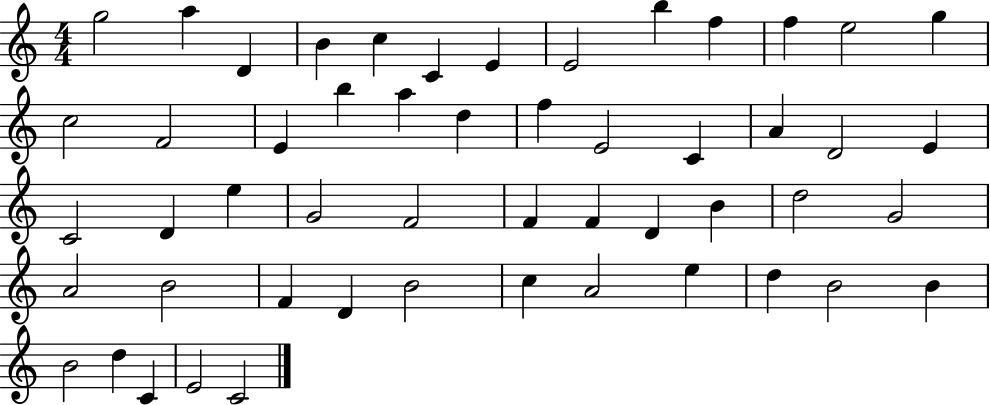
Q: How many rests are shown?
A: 0